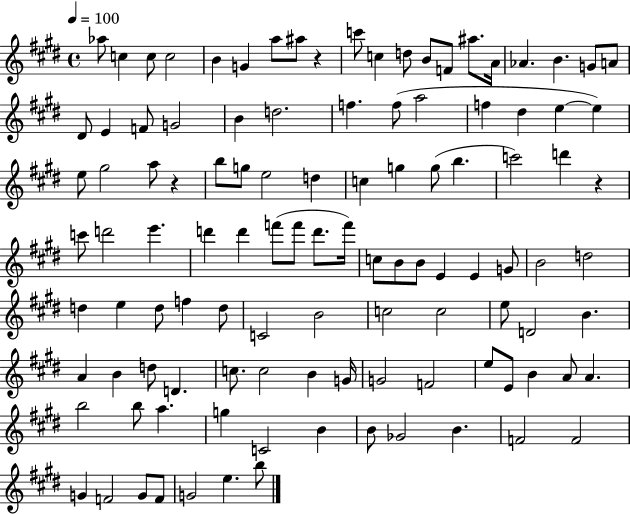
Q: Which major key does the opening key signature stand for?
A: E major